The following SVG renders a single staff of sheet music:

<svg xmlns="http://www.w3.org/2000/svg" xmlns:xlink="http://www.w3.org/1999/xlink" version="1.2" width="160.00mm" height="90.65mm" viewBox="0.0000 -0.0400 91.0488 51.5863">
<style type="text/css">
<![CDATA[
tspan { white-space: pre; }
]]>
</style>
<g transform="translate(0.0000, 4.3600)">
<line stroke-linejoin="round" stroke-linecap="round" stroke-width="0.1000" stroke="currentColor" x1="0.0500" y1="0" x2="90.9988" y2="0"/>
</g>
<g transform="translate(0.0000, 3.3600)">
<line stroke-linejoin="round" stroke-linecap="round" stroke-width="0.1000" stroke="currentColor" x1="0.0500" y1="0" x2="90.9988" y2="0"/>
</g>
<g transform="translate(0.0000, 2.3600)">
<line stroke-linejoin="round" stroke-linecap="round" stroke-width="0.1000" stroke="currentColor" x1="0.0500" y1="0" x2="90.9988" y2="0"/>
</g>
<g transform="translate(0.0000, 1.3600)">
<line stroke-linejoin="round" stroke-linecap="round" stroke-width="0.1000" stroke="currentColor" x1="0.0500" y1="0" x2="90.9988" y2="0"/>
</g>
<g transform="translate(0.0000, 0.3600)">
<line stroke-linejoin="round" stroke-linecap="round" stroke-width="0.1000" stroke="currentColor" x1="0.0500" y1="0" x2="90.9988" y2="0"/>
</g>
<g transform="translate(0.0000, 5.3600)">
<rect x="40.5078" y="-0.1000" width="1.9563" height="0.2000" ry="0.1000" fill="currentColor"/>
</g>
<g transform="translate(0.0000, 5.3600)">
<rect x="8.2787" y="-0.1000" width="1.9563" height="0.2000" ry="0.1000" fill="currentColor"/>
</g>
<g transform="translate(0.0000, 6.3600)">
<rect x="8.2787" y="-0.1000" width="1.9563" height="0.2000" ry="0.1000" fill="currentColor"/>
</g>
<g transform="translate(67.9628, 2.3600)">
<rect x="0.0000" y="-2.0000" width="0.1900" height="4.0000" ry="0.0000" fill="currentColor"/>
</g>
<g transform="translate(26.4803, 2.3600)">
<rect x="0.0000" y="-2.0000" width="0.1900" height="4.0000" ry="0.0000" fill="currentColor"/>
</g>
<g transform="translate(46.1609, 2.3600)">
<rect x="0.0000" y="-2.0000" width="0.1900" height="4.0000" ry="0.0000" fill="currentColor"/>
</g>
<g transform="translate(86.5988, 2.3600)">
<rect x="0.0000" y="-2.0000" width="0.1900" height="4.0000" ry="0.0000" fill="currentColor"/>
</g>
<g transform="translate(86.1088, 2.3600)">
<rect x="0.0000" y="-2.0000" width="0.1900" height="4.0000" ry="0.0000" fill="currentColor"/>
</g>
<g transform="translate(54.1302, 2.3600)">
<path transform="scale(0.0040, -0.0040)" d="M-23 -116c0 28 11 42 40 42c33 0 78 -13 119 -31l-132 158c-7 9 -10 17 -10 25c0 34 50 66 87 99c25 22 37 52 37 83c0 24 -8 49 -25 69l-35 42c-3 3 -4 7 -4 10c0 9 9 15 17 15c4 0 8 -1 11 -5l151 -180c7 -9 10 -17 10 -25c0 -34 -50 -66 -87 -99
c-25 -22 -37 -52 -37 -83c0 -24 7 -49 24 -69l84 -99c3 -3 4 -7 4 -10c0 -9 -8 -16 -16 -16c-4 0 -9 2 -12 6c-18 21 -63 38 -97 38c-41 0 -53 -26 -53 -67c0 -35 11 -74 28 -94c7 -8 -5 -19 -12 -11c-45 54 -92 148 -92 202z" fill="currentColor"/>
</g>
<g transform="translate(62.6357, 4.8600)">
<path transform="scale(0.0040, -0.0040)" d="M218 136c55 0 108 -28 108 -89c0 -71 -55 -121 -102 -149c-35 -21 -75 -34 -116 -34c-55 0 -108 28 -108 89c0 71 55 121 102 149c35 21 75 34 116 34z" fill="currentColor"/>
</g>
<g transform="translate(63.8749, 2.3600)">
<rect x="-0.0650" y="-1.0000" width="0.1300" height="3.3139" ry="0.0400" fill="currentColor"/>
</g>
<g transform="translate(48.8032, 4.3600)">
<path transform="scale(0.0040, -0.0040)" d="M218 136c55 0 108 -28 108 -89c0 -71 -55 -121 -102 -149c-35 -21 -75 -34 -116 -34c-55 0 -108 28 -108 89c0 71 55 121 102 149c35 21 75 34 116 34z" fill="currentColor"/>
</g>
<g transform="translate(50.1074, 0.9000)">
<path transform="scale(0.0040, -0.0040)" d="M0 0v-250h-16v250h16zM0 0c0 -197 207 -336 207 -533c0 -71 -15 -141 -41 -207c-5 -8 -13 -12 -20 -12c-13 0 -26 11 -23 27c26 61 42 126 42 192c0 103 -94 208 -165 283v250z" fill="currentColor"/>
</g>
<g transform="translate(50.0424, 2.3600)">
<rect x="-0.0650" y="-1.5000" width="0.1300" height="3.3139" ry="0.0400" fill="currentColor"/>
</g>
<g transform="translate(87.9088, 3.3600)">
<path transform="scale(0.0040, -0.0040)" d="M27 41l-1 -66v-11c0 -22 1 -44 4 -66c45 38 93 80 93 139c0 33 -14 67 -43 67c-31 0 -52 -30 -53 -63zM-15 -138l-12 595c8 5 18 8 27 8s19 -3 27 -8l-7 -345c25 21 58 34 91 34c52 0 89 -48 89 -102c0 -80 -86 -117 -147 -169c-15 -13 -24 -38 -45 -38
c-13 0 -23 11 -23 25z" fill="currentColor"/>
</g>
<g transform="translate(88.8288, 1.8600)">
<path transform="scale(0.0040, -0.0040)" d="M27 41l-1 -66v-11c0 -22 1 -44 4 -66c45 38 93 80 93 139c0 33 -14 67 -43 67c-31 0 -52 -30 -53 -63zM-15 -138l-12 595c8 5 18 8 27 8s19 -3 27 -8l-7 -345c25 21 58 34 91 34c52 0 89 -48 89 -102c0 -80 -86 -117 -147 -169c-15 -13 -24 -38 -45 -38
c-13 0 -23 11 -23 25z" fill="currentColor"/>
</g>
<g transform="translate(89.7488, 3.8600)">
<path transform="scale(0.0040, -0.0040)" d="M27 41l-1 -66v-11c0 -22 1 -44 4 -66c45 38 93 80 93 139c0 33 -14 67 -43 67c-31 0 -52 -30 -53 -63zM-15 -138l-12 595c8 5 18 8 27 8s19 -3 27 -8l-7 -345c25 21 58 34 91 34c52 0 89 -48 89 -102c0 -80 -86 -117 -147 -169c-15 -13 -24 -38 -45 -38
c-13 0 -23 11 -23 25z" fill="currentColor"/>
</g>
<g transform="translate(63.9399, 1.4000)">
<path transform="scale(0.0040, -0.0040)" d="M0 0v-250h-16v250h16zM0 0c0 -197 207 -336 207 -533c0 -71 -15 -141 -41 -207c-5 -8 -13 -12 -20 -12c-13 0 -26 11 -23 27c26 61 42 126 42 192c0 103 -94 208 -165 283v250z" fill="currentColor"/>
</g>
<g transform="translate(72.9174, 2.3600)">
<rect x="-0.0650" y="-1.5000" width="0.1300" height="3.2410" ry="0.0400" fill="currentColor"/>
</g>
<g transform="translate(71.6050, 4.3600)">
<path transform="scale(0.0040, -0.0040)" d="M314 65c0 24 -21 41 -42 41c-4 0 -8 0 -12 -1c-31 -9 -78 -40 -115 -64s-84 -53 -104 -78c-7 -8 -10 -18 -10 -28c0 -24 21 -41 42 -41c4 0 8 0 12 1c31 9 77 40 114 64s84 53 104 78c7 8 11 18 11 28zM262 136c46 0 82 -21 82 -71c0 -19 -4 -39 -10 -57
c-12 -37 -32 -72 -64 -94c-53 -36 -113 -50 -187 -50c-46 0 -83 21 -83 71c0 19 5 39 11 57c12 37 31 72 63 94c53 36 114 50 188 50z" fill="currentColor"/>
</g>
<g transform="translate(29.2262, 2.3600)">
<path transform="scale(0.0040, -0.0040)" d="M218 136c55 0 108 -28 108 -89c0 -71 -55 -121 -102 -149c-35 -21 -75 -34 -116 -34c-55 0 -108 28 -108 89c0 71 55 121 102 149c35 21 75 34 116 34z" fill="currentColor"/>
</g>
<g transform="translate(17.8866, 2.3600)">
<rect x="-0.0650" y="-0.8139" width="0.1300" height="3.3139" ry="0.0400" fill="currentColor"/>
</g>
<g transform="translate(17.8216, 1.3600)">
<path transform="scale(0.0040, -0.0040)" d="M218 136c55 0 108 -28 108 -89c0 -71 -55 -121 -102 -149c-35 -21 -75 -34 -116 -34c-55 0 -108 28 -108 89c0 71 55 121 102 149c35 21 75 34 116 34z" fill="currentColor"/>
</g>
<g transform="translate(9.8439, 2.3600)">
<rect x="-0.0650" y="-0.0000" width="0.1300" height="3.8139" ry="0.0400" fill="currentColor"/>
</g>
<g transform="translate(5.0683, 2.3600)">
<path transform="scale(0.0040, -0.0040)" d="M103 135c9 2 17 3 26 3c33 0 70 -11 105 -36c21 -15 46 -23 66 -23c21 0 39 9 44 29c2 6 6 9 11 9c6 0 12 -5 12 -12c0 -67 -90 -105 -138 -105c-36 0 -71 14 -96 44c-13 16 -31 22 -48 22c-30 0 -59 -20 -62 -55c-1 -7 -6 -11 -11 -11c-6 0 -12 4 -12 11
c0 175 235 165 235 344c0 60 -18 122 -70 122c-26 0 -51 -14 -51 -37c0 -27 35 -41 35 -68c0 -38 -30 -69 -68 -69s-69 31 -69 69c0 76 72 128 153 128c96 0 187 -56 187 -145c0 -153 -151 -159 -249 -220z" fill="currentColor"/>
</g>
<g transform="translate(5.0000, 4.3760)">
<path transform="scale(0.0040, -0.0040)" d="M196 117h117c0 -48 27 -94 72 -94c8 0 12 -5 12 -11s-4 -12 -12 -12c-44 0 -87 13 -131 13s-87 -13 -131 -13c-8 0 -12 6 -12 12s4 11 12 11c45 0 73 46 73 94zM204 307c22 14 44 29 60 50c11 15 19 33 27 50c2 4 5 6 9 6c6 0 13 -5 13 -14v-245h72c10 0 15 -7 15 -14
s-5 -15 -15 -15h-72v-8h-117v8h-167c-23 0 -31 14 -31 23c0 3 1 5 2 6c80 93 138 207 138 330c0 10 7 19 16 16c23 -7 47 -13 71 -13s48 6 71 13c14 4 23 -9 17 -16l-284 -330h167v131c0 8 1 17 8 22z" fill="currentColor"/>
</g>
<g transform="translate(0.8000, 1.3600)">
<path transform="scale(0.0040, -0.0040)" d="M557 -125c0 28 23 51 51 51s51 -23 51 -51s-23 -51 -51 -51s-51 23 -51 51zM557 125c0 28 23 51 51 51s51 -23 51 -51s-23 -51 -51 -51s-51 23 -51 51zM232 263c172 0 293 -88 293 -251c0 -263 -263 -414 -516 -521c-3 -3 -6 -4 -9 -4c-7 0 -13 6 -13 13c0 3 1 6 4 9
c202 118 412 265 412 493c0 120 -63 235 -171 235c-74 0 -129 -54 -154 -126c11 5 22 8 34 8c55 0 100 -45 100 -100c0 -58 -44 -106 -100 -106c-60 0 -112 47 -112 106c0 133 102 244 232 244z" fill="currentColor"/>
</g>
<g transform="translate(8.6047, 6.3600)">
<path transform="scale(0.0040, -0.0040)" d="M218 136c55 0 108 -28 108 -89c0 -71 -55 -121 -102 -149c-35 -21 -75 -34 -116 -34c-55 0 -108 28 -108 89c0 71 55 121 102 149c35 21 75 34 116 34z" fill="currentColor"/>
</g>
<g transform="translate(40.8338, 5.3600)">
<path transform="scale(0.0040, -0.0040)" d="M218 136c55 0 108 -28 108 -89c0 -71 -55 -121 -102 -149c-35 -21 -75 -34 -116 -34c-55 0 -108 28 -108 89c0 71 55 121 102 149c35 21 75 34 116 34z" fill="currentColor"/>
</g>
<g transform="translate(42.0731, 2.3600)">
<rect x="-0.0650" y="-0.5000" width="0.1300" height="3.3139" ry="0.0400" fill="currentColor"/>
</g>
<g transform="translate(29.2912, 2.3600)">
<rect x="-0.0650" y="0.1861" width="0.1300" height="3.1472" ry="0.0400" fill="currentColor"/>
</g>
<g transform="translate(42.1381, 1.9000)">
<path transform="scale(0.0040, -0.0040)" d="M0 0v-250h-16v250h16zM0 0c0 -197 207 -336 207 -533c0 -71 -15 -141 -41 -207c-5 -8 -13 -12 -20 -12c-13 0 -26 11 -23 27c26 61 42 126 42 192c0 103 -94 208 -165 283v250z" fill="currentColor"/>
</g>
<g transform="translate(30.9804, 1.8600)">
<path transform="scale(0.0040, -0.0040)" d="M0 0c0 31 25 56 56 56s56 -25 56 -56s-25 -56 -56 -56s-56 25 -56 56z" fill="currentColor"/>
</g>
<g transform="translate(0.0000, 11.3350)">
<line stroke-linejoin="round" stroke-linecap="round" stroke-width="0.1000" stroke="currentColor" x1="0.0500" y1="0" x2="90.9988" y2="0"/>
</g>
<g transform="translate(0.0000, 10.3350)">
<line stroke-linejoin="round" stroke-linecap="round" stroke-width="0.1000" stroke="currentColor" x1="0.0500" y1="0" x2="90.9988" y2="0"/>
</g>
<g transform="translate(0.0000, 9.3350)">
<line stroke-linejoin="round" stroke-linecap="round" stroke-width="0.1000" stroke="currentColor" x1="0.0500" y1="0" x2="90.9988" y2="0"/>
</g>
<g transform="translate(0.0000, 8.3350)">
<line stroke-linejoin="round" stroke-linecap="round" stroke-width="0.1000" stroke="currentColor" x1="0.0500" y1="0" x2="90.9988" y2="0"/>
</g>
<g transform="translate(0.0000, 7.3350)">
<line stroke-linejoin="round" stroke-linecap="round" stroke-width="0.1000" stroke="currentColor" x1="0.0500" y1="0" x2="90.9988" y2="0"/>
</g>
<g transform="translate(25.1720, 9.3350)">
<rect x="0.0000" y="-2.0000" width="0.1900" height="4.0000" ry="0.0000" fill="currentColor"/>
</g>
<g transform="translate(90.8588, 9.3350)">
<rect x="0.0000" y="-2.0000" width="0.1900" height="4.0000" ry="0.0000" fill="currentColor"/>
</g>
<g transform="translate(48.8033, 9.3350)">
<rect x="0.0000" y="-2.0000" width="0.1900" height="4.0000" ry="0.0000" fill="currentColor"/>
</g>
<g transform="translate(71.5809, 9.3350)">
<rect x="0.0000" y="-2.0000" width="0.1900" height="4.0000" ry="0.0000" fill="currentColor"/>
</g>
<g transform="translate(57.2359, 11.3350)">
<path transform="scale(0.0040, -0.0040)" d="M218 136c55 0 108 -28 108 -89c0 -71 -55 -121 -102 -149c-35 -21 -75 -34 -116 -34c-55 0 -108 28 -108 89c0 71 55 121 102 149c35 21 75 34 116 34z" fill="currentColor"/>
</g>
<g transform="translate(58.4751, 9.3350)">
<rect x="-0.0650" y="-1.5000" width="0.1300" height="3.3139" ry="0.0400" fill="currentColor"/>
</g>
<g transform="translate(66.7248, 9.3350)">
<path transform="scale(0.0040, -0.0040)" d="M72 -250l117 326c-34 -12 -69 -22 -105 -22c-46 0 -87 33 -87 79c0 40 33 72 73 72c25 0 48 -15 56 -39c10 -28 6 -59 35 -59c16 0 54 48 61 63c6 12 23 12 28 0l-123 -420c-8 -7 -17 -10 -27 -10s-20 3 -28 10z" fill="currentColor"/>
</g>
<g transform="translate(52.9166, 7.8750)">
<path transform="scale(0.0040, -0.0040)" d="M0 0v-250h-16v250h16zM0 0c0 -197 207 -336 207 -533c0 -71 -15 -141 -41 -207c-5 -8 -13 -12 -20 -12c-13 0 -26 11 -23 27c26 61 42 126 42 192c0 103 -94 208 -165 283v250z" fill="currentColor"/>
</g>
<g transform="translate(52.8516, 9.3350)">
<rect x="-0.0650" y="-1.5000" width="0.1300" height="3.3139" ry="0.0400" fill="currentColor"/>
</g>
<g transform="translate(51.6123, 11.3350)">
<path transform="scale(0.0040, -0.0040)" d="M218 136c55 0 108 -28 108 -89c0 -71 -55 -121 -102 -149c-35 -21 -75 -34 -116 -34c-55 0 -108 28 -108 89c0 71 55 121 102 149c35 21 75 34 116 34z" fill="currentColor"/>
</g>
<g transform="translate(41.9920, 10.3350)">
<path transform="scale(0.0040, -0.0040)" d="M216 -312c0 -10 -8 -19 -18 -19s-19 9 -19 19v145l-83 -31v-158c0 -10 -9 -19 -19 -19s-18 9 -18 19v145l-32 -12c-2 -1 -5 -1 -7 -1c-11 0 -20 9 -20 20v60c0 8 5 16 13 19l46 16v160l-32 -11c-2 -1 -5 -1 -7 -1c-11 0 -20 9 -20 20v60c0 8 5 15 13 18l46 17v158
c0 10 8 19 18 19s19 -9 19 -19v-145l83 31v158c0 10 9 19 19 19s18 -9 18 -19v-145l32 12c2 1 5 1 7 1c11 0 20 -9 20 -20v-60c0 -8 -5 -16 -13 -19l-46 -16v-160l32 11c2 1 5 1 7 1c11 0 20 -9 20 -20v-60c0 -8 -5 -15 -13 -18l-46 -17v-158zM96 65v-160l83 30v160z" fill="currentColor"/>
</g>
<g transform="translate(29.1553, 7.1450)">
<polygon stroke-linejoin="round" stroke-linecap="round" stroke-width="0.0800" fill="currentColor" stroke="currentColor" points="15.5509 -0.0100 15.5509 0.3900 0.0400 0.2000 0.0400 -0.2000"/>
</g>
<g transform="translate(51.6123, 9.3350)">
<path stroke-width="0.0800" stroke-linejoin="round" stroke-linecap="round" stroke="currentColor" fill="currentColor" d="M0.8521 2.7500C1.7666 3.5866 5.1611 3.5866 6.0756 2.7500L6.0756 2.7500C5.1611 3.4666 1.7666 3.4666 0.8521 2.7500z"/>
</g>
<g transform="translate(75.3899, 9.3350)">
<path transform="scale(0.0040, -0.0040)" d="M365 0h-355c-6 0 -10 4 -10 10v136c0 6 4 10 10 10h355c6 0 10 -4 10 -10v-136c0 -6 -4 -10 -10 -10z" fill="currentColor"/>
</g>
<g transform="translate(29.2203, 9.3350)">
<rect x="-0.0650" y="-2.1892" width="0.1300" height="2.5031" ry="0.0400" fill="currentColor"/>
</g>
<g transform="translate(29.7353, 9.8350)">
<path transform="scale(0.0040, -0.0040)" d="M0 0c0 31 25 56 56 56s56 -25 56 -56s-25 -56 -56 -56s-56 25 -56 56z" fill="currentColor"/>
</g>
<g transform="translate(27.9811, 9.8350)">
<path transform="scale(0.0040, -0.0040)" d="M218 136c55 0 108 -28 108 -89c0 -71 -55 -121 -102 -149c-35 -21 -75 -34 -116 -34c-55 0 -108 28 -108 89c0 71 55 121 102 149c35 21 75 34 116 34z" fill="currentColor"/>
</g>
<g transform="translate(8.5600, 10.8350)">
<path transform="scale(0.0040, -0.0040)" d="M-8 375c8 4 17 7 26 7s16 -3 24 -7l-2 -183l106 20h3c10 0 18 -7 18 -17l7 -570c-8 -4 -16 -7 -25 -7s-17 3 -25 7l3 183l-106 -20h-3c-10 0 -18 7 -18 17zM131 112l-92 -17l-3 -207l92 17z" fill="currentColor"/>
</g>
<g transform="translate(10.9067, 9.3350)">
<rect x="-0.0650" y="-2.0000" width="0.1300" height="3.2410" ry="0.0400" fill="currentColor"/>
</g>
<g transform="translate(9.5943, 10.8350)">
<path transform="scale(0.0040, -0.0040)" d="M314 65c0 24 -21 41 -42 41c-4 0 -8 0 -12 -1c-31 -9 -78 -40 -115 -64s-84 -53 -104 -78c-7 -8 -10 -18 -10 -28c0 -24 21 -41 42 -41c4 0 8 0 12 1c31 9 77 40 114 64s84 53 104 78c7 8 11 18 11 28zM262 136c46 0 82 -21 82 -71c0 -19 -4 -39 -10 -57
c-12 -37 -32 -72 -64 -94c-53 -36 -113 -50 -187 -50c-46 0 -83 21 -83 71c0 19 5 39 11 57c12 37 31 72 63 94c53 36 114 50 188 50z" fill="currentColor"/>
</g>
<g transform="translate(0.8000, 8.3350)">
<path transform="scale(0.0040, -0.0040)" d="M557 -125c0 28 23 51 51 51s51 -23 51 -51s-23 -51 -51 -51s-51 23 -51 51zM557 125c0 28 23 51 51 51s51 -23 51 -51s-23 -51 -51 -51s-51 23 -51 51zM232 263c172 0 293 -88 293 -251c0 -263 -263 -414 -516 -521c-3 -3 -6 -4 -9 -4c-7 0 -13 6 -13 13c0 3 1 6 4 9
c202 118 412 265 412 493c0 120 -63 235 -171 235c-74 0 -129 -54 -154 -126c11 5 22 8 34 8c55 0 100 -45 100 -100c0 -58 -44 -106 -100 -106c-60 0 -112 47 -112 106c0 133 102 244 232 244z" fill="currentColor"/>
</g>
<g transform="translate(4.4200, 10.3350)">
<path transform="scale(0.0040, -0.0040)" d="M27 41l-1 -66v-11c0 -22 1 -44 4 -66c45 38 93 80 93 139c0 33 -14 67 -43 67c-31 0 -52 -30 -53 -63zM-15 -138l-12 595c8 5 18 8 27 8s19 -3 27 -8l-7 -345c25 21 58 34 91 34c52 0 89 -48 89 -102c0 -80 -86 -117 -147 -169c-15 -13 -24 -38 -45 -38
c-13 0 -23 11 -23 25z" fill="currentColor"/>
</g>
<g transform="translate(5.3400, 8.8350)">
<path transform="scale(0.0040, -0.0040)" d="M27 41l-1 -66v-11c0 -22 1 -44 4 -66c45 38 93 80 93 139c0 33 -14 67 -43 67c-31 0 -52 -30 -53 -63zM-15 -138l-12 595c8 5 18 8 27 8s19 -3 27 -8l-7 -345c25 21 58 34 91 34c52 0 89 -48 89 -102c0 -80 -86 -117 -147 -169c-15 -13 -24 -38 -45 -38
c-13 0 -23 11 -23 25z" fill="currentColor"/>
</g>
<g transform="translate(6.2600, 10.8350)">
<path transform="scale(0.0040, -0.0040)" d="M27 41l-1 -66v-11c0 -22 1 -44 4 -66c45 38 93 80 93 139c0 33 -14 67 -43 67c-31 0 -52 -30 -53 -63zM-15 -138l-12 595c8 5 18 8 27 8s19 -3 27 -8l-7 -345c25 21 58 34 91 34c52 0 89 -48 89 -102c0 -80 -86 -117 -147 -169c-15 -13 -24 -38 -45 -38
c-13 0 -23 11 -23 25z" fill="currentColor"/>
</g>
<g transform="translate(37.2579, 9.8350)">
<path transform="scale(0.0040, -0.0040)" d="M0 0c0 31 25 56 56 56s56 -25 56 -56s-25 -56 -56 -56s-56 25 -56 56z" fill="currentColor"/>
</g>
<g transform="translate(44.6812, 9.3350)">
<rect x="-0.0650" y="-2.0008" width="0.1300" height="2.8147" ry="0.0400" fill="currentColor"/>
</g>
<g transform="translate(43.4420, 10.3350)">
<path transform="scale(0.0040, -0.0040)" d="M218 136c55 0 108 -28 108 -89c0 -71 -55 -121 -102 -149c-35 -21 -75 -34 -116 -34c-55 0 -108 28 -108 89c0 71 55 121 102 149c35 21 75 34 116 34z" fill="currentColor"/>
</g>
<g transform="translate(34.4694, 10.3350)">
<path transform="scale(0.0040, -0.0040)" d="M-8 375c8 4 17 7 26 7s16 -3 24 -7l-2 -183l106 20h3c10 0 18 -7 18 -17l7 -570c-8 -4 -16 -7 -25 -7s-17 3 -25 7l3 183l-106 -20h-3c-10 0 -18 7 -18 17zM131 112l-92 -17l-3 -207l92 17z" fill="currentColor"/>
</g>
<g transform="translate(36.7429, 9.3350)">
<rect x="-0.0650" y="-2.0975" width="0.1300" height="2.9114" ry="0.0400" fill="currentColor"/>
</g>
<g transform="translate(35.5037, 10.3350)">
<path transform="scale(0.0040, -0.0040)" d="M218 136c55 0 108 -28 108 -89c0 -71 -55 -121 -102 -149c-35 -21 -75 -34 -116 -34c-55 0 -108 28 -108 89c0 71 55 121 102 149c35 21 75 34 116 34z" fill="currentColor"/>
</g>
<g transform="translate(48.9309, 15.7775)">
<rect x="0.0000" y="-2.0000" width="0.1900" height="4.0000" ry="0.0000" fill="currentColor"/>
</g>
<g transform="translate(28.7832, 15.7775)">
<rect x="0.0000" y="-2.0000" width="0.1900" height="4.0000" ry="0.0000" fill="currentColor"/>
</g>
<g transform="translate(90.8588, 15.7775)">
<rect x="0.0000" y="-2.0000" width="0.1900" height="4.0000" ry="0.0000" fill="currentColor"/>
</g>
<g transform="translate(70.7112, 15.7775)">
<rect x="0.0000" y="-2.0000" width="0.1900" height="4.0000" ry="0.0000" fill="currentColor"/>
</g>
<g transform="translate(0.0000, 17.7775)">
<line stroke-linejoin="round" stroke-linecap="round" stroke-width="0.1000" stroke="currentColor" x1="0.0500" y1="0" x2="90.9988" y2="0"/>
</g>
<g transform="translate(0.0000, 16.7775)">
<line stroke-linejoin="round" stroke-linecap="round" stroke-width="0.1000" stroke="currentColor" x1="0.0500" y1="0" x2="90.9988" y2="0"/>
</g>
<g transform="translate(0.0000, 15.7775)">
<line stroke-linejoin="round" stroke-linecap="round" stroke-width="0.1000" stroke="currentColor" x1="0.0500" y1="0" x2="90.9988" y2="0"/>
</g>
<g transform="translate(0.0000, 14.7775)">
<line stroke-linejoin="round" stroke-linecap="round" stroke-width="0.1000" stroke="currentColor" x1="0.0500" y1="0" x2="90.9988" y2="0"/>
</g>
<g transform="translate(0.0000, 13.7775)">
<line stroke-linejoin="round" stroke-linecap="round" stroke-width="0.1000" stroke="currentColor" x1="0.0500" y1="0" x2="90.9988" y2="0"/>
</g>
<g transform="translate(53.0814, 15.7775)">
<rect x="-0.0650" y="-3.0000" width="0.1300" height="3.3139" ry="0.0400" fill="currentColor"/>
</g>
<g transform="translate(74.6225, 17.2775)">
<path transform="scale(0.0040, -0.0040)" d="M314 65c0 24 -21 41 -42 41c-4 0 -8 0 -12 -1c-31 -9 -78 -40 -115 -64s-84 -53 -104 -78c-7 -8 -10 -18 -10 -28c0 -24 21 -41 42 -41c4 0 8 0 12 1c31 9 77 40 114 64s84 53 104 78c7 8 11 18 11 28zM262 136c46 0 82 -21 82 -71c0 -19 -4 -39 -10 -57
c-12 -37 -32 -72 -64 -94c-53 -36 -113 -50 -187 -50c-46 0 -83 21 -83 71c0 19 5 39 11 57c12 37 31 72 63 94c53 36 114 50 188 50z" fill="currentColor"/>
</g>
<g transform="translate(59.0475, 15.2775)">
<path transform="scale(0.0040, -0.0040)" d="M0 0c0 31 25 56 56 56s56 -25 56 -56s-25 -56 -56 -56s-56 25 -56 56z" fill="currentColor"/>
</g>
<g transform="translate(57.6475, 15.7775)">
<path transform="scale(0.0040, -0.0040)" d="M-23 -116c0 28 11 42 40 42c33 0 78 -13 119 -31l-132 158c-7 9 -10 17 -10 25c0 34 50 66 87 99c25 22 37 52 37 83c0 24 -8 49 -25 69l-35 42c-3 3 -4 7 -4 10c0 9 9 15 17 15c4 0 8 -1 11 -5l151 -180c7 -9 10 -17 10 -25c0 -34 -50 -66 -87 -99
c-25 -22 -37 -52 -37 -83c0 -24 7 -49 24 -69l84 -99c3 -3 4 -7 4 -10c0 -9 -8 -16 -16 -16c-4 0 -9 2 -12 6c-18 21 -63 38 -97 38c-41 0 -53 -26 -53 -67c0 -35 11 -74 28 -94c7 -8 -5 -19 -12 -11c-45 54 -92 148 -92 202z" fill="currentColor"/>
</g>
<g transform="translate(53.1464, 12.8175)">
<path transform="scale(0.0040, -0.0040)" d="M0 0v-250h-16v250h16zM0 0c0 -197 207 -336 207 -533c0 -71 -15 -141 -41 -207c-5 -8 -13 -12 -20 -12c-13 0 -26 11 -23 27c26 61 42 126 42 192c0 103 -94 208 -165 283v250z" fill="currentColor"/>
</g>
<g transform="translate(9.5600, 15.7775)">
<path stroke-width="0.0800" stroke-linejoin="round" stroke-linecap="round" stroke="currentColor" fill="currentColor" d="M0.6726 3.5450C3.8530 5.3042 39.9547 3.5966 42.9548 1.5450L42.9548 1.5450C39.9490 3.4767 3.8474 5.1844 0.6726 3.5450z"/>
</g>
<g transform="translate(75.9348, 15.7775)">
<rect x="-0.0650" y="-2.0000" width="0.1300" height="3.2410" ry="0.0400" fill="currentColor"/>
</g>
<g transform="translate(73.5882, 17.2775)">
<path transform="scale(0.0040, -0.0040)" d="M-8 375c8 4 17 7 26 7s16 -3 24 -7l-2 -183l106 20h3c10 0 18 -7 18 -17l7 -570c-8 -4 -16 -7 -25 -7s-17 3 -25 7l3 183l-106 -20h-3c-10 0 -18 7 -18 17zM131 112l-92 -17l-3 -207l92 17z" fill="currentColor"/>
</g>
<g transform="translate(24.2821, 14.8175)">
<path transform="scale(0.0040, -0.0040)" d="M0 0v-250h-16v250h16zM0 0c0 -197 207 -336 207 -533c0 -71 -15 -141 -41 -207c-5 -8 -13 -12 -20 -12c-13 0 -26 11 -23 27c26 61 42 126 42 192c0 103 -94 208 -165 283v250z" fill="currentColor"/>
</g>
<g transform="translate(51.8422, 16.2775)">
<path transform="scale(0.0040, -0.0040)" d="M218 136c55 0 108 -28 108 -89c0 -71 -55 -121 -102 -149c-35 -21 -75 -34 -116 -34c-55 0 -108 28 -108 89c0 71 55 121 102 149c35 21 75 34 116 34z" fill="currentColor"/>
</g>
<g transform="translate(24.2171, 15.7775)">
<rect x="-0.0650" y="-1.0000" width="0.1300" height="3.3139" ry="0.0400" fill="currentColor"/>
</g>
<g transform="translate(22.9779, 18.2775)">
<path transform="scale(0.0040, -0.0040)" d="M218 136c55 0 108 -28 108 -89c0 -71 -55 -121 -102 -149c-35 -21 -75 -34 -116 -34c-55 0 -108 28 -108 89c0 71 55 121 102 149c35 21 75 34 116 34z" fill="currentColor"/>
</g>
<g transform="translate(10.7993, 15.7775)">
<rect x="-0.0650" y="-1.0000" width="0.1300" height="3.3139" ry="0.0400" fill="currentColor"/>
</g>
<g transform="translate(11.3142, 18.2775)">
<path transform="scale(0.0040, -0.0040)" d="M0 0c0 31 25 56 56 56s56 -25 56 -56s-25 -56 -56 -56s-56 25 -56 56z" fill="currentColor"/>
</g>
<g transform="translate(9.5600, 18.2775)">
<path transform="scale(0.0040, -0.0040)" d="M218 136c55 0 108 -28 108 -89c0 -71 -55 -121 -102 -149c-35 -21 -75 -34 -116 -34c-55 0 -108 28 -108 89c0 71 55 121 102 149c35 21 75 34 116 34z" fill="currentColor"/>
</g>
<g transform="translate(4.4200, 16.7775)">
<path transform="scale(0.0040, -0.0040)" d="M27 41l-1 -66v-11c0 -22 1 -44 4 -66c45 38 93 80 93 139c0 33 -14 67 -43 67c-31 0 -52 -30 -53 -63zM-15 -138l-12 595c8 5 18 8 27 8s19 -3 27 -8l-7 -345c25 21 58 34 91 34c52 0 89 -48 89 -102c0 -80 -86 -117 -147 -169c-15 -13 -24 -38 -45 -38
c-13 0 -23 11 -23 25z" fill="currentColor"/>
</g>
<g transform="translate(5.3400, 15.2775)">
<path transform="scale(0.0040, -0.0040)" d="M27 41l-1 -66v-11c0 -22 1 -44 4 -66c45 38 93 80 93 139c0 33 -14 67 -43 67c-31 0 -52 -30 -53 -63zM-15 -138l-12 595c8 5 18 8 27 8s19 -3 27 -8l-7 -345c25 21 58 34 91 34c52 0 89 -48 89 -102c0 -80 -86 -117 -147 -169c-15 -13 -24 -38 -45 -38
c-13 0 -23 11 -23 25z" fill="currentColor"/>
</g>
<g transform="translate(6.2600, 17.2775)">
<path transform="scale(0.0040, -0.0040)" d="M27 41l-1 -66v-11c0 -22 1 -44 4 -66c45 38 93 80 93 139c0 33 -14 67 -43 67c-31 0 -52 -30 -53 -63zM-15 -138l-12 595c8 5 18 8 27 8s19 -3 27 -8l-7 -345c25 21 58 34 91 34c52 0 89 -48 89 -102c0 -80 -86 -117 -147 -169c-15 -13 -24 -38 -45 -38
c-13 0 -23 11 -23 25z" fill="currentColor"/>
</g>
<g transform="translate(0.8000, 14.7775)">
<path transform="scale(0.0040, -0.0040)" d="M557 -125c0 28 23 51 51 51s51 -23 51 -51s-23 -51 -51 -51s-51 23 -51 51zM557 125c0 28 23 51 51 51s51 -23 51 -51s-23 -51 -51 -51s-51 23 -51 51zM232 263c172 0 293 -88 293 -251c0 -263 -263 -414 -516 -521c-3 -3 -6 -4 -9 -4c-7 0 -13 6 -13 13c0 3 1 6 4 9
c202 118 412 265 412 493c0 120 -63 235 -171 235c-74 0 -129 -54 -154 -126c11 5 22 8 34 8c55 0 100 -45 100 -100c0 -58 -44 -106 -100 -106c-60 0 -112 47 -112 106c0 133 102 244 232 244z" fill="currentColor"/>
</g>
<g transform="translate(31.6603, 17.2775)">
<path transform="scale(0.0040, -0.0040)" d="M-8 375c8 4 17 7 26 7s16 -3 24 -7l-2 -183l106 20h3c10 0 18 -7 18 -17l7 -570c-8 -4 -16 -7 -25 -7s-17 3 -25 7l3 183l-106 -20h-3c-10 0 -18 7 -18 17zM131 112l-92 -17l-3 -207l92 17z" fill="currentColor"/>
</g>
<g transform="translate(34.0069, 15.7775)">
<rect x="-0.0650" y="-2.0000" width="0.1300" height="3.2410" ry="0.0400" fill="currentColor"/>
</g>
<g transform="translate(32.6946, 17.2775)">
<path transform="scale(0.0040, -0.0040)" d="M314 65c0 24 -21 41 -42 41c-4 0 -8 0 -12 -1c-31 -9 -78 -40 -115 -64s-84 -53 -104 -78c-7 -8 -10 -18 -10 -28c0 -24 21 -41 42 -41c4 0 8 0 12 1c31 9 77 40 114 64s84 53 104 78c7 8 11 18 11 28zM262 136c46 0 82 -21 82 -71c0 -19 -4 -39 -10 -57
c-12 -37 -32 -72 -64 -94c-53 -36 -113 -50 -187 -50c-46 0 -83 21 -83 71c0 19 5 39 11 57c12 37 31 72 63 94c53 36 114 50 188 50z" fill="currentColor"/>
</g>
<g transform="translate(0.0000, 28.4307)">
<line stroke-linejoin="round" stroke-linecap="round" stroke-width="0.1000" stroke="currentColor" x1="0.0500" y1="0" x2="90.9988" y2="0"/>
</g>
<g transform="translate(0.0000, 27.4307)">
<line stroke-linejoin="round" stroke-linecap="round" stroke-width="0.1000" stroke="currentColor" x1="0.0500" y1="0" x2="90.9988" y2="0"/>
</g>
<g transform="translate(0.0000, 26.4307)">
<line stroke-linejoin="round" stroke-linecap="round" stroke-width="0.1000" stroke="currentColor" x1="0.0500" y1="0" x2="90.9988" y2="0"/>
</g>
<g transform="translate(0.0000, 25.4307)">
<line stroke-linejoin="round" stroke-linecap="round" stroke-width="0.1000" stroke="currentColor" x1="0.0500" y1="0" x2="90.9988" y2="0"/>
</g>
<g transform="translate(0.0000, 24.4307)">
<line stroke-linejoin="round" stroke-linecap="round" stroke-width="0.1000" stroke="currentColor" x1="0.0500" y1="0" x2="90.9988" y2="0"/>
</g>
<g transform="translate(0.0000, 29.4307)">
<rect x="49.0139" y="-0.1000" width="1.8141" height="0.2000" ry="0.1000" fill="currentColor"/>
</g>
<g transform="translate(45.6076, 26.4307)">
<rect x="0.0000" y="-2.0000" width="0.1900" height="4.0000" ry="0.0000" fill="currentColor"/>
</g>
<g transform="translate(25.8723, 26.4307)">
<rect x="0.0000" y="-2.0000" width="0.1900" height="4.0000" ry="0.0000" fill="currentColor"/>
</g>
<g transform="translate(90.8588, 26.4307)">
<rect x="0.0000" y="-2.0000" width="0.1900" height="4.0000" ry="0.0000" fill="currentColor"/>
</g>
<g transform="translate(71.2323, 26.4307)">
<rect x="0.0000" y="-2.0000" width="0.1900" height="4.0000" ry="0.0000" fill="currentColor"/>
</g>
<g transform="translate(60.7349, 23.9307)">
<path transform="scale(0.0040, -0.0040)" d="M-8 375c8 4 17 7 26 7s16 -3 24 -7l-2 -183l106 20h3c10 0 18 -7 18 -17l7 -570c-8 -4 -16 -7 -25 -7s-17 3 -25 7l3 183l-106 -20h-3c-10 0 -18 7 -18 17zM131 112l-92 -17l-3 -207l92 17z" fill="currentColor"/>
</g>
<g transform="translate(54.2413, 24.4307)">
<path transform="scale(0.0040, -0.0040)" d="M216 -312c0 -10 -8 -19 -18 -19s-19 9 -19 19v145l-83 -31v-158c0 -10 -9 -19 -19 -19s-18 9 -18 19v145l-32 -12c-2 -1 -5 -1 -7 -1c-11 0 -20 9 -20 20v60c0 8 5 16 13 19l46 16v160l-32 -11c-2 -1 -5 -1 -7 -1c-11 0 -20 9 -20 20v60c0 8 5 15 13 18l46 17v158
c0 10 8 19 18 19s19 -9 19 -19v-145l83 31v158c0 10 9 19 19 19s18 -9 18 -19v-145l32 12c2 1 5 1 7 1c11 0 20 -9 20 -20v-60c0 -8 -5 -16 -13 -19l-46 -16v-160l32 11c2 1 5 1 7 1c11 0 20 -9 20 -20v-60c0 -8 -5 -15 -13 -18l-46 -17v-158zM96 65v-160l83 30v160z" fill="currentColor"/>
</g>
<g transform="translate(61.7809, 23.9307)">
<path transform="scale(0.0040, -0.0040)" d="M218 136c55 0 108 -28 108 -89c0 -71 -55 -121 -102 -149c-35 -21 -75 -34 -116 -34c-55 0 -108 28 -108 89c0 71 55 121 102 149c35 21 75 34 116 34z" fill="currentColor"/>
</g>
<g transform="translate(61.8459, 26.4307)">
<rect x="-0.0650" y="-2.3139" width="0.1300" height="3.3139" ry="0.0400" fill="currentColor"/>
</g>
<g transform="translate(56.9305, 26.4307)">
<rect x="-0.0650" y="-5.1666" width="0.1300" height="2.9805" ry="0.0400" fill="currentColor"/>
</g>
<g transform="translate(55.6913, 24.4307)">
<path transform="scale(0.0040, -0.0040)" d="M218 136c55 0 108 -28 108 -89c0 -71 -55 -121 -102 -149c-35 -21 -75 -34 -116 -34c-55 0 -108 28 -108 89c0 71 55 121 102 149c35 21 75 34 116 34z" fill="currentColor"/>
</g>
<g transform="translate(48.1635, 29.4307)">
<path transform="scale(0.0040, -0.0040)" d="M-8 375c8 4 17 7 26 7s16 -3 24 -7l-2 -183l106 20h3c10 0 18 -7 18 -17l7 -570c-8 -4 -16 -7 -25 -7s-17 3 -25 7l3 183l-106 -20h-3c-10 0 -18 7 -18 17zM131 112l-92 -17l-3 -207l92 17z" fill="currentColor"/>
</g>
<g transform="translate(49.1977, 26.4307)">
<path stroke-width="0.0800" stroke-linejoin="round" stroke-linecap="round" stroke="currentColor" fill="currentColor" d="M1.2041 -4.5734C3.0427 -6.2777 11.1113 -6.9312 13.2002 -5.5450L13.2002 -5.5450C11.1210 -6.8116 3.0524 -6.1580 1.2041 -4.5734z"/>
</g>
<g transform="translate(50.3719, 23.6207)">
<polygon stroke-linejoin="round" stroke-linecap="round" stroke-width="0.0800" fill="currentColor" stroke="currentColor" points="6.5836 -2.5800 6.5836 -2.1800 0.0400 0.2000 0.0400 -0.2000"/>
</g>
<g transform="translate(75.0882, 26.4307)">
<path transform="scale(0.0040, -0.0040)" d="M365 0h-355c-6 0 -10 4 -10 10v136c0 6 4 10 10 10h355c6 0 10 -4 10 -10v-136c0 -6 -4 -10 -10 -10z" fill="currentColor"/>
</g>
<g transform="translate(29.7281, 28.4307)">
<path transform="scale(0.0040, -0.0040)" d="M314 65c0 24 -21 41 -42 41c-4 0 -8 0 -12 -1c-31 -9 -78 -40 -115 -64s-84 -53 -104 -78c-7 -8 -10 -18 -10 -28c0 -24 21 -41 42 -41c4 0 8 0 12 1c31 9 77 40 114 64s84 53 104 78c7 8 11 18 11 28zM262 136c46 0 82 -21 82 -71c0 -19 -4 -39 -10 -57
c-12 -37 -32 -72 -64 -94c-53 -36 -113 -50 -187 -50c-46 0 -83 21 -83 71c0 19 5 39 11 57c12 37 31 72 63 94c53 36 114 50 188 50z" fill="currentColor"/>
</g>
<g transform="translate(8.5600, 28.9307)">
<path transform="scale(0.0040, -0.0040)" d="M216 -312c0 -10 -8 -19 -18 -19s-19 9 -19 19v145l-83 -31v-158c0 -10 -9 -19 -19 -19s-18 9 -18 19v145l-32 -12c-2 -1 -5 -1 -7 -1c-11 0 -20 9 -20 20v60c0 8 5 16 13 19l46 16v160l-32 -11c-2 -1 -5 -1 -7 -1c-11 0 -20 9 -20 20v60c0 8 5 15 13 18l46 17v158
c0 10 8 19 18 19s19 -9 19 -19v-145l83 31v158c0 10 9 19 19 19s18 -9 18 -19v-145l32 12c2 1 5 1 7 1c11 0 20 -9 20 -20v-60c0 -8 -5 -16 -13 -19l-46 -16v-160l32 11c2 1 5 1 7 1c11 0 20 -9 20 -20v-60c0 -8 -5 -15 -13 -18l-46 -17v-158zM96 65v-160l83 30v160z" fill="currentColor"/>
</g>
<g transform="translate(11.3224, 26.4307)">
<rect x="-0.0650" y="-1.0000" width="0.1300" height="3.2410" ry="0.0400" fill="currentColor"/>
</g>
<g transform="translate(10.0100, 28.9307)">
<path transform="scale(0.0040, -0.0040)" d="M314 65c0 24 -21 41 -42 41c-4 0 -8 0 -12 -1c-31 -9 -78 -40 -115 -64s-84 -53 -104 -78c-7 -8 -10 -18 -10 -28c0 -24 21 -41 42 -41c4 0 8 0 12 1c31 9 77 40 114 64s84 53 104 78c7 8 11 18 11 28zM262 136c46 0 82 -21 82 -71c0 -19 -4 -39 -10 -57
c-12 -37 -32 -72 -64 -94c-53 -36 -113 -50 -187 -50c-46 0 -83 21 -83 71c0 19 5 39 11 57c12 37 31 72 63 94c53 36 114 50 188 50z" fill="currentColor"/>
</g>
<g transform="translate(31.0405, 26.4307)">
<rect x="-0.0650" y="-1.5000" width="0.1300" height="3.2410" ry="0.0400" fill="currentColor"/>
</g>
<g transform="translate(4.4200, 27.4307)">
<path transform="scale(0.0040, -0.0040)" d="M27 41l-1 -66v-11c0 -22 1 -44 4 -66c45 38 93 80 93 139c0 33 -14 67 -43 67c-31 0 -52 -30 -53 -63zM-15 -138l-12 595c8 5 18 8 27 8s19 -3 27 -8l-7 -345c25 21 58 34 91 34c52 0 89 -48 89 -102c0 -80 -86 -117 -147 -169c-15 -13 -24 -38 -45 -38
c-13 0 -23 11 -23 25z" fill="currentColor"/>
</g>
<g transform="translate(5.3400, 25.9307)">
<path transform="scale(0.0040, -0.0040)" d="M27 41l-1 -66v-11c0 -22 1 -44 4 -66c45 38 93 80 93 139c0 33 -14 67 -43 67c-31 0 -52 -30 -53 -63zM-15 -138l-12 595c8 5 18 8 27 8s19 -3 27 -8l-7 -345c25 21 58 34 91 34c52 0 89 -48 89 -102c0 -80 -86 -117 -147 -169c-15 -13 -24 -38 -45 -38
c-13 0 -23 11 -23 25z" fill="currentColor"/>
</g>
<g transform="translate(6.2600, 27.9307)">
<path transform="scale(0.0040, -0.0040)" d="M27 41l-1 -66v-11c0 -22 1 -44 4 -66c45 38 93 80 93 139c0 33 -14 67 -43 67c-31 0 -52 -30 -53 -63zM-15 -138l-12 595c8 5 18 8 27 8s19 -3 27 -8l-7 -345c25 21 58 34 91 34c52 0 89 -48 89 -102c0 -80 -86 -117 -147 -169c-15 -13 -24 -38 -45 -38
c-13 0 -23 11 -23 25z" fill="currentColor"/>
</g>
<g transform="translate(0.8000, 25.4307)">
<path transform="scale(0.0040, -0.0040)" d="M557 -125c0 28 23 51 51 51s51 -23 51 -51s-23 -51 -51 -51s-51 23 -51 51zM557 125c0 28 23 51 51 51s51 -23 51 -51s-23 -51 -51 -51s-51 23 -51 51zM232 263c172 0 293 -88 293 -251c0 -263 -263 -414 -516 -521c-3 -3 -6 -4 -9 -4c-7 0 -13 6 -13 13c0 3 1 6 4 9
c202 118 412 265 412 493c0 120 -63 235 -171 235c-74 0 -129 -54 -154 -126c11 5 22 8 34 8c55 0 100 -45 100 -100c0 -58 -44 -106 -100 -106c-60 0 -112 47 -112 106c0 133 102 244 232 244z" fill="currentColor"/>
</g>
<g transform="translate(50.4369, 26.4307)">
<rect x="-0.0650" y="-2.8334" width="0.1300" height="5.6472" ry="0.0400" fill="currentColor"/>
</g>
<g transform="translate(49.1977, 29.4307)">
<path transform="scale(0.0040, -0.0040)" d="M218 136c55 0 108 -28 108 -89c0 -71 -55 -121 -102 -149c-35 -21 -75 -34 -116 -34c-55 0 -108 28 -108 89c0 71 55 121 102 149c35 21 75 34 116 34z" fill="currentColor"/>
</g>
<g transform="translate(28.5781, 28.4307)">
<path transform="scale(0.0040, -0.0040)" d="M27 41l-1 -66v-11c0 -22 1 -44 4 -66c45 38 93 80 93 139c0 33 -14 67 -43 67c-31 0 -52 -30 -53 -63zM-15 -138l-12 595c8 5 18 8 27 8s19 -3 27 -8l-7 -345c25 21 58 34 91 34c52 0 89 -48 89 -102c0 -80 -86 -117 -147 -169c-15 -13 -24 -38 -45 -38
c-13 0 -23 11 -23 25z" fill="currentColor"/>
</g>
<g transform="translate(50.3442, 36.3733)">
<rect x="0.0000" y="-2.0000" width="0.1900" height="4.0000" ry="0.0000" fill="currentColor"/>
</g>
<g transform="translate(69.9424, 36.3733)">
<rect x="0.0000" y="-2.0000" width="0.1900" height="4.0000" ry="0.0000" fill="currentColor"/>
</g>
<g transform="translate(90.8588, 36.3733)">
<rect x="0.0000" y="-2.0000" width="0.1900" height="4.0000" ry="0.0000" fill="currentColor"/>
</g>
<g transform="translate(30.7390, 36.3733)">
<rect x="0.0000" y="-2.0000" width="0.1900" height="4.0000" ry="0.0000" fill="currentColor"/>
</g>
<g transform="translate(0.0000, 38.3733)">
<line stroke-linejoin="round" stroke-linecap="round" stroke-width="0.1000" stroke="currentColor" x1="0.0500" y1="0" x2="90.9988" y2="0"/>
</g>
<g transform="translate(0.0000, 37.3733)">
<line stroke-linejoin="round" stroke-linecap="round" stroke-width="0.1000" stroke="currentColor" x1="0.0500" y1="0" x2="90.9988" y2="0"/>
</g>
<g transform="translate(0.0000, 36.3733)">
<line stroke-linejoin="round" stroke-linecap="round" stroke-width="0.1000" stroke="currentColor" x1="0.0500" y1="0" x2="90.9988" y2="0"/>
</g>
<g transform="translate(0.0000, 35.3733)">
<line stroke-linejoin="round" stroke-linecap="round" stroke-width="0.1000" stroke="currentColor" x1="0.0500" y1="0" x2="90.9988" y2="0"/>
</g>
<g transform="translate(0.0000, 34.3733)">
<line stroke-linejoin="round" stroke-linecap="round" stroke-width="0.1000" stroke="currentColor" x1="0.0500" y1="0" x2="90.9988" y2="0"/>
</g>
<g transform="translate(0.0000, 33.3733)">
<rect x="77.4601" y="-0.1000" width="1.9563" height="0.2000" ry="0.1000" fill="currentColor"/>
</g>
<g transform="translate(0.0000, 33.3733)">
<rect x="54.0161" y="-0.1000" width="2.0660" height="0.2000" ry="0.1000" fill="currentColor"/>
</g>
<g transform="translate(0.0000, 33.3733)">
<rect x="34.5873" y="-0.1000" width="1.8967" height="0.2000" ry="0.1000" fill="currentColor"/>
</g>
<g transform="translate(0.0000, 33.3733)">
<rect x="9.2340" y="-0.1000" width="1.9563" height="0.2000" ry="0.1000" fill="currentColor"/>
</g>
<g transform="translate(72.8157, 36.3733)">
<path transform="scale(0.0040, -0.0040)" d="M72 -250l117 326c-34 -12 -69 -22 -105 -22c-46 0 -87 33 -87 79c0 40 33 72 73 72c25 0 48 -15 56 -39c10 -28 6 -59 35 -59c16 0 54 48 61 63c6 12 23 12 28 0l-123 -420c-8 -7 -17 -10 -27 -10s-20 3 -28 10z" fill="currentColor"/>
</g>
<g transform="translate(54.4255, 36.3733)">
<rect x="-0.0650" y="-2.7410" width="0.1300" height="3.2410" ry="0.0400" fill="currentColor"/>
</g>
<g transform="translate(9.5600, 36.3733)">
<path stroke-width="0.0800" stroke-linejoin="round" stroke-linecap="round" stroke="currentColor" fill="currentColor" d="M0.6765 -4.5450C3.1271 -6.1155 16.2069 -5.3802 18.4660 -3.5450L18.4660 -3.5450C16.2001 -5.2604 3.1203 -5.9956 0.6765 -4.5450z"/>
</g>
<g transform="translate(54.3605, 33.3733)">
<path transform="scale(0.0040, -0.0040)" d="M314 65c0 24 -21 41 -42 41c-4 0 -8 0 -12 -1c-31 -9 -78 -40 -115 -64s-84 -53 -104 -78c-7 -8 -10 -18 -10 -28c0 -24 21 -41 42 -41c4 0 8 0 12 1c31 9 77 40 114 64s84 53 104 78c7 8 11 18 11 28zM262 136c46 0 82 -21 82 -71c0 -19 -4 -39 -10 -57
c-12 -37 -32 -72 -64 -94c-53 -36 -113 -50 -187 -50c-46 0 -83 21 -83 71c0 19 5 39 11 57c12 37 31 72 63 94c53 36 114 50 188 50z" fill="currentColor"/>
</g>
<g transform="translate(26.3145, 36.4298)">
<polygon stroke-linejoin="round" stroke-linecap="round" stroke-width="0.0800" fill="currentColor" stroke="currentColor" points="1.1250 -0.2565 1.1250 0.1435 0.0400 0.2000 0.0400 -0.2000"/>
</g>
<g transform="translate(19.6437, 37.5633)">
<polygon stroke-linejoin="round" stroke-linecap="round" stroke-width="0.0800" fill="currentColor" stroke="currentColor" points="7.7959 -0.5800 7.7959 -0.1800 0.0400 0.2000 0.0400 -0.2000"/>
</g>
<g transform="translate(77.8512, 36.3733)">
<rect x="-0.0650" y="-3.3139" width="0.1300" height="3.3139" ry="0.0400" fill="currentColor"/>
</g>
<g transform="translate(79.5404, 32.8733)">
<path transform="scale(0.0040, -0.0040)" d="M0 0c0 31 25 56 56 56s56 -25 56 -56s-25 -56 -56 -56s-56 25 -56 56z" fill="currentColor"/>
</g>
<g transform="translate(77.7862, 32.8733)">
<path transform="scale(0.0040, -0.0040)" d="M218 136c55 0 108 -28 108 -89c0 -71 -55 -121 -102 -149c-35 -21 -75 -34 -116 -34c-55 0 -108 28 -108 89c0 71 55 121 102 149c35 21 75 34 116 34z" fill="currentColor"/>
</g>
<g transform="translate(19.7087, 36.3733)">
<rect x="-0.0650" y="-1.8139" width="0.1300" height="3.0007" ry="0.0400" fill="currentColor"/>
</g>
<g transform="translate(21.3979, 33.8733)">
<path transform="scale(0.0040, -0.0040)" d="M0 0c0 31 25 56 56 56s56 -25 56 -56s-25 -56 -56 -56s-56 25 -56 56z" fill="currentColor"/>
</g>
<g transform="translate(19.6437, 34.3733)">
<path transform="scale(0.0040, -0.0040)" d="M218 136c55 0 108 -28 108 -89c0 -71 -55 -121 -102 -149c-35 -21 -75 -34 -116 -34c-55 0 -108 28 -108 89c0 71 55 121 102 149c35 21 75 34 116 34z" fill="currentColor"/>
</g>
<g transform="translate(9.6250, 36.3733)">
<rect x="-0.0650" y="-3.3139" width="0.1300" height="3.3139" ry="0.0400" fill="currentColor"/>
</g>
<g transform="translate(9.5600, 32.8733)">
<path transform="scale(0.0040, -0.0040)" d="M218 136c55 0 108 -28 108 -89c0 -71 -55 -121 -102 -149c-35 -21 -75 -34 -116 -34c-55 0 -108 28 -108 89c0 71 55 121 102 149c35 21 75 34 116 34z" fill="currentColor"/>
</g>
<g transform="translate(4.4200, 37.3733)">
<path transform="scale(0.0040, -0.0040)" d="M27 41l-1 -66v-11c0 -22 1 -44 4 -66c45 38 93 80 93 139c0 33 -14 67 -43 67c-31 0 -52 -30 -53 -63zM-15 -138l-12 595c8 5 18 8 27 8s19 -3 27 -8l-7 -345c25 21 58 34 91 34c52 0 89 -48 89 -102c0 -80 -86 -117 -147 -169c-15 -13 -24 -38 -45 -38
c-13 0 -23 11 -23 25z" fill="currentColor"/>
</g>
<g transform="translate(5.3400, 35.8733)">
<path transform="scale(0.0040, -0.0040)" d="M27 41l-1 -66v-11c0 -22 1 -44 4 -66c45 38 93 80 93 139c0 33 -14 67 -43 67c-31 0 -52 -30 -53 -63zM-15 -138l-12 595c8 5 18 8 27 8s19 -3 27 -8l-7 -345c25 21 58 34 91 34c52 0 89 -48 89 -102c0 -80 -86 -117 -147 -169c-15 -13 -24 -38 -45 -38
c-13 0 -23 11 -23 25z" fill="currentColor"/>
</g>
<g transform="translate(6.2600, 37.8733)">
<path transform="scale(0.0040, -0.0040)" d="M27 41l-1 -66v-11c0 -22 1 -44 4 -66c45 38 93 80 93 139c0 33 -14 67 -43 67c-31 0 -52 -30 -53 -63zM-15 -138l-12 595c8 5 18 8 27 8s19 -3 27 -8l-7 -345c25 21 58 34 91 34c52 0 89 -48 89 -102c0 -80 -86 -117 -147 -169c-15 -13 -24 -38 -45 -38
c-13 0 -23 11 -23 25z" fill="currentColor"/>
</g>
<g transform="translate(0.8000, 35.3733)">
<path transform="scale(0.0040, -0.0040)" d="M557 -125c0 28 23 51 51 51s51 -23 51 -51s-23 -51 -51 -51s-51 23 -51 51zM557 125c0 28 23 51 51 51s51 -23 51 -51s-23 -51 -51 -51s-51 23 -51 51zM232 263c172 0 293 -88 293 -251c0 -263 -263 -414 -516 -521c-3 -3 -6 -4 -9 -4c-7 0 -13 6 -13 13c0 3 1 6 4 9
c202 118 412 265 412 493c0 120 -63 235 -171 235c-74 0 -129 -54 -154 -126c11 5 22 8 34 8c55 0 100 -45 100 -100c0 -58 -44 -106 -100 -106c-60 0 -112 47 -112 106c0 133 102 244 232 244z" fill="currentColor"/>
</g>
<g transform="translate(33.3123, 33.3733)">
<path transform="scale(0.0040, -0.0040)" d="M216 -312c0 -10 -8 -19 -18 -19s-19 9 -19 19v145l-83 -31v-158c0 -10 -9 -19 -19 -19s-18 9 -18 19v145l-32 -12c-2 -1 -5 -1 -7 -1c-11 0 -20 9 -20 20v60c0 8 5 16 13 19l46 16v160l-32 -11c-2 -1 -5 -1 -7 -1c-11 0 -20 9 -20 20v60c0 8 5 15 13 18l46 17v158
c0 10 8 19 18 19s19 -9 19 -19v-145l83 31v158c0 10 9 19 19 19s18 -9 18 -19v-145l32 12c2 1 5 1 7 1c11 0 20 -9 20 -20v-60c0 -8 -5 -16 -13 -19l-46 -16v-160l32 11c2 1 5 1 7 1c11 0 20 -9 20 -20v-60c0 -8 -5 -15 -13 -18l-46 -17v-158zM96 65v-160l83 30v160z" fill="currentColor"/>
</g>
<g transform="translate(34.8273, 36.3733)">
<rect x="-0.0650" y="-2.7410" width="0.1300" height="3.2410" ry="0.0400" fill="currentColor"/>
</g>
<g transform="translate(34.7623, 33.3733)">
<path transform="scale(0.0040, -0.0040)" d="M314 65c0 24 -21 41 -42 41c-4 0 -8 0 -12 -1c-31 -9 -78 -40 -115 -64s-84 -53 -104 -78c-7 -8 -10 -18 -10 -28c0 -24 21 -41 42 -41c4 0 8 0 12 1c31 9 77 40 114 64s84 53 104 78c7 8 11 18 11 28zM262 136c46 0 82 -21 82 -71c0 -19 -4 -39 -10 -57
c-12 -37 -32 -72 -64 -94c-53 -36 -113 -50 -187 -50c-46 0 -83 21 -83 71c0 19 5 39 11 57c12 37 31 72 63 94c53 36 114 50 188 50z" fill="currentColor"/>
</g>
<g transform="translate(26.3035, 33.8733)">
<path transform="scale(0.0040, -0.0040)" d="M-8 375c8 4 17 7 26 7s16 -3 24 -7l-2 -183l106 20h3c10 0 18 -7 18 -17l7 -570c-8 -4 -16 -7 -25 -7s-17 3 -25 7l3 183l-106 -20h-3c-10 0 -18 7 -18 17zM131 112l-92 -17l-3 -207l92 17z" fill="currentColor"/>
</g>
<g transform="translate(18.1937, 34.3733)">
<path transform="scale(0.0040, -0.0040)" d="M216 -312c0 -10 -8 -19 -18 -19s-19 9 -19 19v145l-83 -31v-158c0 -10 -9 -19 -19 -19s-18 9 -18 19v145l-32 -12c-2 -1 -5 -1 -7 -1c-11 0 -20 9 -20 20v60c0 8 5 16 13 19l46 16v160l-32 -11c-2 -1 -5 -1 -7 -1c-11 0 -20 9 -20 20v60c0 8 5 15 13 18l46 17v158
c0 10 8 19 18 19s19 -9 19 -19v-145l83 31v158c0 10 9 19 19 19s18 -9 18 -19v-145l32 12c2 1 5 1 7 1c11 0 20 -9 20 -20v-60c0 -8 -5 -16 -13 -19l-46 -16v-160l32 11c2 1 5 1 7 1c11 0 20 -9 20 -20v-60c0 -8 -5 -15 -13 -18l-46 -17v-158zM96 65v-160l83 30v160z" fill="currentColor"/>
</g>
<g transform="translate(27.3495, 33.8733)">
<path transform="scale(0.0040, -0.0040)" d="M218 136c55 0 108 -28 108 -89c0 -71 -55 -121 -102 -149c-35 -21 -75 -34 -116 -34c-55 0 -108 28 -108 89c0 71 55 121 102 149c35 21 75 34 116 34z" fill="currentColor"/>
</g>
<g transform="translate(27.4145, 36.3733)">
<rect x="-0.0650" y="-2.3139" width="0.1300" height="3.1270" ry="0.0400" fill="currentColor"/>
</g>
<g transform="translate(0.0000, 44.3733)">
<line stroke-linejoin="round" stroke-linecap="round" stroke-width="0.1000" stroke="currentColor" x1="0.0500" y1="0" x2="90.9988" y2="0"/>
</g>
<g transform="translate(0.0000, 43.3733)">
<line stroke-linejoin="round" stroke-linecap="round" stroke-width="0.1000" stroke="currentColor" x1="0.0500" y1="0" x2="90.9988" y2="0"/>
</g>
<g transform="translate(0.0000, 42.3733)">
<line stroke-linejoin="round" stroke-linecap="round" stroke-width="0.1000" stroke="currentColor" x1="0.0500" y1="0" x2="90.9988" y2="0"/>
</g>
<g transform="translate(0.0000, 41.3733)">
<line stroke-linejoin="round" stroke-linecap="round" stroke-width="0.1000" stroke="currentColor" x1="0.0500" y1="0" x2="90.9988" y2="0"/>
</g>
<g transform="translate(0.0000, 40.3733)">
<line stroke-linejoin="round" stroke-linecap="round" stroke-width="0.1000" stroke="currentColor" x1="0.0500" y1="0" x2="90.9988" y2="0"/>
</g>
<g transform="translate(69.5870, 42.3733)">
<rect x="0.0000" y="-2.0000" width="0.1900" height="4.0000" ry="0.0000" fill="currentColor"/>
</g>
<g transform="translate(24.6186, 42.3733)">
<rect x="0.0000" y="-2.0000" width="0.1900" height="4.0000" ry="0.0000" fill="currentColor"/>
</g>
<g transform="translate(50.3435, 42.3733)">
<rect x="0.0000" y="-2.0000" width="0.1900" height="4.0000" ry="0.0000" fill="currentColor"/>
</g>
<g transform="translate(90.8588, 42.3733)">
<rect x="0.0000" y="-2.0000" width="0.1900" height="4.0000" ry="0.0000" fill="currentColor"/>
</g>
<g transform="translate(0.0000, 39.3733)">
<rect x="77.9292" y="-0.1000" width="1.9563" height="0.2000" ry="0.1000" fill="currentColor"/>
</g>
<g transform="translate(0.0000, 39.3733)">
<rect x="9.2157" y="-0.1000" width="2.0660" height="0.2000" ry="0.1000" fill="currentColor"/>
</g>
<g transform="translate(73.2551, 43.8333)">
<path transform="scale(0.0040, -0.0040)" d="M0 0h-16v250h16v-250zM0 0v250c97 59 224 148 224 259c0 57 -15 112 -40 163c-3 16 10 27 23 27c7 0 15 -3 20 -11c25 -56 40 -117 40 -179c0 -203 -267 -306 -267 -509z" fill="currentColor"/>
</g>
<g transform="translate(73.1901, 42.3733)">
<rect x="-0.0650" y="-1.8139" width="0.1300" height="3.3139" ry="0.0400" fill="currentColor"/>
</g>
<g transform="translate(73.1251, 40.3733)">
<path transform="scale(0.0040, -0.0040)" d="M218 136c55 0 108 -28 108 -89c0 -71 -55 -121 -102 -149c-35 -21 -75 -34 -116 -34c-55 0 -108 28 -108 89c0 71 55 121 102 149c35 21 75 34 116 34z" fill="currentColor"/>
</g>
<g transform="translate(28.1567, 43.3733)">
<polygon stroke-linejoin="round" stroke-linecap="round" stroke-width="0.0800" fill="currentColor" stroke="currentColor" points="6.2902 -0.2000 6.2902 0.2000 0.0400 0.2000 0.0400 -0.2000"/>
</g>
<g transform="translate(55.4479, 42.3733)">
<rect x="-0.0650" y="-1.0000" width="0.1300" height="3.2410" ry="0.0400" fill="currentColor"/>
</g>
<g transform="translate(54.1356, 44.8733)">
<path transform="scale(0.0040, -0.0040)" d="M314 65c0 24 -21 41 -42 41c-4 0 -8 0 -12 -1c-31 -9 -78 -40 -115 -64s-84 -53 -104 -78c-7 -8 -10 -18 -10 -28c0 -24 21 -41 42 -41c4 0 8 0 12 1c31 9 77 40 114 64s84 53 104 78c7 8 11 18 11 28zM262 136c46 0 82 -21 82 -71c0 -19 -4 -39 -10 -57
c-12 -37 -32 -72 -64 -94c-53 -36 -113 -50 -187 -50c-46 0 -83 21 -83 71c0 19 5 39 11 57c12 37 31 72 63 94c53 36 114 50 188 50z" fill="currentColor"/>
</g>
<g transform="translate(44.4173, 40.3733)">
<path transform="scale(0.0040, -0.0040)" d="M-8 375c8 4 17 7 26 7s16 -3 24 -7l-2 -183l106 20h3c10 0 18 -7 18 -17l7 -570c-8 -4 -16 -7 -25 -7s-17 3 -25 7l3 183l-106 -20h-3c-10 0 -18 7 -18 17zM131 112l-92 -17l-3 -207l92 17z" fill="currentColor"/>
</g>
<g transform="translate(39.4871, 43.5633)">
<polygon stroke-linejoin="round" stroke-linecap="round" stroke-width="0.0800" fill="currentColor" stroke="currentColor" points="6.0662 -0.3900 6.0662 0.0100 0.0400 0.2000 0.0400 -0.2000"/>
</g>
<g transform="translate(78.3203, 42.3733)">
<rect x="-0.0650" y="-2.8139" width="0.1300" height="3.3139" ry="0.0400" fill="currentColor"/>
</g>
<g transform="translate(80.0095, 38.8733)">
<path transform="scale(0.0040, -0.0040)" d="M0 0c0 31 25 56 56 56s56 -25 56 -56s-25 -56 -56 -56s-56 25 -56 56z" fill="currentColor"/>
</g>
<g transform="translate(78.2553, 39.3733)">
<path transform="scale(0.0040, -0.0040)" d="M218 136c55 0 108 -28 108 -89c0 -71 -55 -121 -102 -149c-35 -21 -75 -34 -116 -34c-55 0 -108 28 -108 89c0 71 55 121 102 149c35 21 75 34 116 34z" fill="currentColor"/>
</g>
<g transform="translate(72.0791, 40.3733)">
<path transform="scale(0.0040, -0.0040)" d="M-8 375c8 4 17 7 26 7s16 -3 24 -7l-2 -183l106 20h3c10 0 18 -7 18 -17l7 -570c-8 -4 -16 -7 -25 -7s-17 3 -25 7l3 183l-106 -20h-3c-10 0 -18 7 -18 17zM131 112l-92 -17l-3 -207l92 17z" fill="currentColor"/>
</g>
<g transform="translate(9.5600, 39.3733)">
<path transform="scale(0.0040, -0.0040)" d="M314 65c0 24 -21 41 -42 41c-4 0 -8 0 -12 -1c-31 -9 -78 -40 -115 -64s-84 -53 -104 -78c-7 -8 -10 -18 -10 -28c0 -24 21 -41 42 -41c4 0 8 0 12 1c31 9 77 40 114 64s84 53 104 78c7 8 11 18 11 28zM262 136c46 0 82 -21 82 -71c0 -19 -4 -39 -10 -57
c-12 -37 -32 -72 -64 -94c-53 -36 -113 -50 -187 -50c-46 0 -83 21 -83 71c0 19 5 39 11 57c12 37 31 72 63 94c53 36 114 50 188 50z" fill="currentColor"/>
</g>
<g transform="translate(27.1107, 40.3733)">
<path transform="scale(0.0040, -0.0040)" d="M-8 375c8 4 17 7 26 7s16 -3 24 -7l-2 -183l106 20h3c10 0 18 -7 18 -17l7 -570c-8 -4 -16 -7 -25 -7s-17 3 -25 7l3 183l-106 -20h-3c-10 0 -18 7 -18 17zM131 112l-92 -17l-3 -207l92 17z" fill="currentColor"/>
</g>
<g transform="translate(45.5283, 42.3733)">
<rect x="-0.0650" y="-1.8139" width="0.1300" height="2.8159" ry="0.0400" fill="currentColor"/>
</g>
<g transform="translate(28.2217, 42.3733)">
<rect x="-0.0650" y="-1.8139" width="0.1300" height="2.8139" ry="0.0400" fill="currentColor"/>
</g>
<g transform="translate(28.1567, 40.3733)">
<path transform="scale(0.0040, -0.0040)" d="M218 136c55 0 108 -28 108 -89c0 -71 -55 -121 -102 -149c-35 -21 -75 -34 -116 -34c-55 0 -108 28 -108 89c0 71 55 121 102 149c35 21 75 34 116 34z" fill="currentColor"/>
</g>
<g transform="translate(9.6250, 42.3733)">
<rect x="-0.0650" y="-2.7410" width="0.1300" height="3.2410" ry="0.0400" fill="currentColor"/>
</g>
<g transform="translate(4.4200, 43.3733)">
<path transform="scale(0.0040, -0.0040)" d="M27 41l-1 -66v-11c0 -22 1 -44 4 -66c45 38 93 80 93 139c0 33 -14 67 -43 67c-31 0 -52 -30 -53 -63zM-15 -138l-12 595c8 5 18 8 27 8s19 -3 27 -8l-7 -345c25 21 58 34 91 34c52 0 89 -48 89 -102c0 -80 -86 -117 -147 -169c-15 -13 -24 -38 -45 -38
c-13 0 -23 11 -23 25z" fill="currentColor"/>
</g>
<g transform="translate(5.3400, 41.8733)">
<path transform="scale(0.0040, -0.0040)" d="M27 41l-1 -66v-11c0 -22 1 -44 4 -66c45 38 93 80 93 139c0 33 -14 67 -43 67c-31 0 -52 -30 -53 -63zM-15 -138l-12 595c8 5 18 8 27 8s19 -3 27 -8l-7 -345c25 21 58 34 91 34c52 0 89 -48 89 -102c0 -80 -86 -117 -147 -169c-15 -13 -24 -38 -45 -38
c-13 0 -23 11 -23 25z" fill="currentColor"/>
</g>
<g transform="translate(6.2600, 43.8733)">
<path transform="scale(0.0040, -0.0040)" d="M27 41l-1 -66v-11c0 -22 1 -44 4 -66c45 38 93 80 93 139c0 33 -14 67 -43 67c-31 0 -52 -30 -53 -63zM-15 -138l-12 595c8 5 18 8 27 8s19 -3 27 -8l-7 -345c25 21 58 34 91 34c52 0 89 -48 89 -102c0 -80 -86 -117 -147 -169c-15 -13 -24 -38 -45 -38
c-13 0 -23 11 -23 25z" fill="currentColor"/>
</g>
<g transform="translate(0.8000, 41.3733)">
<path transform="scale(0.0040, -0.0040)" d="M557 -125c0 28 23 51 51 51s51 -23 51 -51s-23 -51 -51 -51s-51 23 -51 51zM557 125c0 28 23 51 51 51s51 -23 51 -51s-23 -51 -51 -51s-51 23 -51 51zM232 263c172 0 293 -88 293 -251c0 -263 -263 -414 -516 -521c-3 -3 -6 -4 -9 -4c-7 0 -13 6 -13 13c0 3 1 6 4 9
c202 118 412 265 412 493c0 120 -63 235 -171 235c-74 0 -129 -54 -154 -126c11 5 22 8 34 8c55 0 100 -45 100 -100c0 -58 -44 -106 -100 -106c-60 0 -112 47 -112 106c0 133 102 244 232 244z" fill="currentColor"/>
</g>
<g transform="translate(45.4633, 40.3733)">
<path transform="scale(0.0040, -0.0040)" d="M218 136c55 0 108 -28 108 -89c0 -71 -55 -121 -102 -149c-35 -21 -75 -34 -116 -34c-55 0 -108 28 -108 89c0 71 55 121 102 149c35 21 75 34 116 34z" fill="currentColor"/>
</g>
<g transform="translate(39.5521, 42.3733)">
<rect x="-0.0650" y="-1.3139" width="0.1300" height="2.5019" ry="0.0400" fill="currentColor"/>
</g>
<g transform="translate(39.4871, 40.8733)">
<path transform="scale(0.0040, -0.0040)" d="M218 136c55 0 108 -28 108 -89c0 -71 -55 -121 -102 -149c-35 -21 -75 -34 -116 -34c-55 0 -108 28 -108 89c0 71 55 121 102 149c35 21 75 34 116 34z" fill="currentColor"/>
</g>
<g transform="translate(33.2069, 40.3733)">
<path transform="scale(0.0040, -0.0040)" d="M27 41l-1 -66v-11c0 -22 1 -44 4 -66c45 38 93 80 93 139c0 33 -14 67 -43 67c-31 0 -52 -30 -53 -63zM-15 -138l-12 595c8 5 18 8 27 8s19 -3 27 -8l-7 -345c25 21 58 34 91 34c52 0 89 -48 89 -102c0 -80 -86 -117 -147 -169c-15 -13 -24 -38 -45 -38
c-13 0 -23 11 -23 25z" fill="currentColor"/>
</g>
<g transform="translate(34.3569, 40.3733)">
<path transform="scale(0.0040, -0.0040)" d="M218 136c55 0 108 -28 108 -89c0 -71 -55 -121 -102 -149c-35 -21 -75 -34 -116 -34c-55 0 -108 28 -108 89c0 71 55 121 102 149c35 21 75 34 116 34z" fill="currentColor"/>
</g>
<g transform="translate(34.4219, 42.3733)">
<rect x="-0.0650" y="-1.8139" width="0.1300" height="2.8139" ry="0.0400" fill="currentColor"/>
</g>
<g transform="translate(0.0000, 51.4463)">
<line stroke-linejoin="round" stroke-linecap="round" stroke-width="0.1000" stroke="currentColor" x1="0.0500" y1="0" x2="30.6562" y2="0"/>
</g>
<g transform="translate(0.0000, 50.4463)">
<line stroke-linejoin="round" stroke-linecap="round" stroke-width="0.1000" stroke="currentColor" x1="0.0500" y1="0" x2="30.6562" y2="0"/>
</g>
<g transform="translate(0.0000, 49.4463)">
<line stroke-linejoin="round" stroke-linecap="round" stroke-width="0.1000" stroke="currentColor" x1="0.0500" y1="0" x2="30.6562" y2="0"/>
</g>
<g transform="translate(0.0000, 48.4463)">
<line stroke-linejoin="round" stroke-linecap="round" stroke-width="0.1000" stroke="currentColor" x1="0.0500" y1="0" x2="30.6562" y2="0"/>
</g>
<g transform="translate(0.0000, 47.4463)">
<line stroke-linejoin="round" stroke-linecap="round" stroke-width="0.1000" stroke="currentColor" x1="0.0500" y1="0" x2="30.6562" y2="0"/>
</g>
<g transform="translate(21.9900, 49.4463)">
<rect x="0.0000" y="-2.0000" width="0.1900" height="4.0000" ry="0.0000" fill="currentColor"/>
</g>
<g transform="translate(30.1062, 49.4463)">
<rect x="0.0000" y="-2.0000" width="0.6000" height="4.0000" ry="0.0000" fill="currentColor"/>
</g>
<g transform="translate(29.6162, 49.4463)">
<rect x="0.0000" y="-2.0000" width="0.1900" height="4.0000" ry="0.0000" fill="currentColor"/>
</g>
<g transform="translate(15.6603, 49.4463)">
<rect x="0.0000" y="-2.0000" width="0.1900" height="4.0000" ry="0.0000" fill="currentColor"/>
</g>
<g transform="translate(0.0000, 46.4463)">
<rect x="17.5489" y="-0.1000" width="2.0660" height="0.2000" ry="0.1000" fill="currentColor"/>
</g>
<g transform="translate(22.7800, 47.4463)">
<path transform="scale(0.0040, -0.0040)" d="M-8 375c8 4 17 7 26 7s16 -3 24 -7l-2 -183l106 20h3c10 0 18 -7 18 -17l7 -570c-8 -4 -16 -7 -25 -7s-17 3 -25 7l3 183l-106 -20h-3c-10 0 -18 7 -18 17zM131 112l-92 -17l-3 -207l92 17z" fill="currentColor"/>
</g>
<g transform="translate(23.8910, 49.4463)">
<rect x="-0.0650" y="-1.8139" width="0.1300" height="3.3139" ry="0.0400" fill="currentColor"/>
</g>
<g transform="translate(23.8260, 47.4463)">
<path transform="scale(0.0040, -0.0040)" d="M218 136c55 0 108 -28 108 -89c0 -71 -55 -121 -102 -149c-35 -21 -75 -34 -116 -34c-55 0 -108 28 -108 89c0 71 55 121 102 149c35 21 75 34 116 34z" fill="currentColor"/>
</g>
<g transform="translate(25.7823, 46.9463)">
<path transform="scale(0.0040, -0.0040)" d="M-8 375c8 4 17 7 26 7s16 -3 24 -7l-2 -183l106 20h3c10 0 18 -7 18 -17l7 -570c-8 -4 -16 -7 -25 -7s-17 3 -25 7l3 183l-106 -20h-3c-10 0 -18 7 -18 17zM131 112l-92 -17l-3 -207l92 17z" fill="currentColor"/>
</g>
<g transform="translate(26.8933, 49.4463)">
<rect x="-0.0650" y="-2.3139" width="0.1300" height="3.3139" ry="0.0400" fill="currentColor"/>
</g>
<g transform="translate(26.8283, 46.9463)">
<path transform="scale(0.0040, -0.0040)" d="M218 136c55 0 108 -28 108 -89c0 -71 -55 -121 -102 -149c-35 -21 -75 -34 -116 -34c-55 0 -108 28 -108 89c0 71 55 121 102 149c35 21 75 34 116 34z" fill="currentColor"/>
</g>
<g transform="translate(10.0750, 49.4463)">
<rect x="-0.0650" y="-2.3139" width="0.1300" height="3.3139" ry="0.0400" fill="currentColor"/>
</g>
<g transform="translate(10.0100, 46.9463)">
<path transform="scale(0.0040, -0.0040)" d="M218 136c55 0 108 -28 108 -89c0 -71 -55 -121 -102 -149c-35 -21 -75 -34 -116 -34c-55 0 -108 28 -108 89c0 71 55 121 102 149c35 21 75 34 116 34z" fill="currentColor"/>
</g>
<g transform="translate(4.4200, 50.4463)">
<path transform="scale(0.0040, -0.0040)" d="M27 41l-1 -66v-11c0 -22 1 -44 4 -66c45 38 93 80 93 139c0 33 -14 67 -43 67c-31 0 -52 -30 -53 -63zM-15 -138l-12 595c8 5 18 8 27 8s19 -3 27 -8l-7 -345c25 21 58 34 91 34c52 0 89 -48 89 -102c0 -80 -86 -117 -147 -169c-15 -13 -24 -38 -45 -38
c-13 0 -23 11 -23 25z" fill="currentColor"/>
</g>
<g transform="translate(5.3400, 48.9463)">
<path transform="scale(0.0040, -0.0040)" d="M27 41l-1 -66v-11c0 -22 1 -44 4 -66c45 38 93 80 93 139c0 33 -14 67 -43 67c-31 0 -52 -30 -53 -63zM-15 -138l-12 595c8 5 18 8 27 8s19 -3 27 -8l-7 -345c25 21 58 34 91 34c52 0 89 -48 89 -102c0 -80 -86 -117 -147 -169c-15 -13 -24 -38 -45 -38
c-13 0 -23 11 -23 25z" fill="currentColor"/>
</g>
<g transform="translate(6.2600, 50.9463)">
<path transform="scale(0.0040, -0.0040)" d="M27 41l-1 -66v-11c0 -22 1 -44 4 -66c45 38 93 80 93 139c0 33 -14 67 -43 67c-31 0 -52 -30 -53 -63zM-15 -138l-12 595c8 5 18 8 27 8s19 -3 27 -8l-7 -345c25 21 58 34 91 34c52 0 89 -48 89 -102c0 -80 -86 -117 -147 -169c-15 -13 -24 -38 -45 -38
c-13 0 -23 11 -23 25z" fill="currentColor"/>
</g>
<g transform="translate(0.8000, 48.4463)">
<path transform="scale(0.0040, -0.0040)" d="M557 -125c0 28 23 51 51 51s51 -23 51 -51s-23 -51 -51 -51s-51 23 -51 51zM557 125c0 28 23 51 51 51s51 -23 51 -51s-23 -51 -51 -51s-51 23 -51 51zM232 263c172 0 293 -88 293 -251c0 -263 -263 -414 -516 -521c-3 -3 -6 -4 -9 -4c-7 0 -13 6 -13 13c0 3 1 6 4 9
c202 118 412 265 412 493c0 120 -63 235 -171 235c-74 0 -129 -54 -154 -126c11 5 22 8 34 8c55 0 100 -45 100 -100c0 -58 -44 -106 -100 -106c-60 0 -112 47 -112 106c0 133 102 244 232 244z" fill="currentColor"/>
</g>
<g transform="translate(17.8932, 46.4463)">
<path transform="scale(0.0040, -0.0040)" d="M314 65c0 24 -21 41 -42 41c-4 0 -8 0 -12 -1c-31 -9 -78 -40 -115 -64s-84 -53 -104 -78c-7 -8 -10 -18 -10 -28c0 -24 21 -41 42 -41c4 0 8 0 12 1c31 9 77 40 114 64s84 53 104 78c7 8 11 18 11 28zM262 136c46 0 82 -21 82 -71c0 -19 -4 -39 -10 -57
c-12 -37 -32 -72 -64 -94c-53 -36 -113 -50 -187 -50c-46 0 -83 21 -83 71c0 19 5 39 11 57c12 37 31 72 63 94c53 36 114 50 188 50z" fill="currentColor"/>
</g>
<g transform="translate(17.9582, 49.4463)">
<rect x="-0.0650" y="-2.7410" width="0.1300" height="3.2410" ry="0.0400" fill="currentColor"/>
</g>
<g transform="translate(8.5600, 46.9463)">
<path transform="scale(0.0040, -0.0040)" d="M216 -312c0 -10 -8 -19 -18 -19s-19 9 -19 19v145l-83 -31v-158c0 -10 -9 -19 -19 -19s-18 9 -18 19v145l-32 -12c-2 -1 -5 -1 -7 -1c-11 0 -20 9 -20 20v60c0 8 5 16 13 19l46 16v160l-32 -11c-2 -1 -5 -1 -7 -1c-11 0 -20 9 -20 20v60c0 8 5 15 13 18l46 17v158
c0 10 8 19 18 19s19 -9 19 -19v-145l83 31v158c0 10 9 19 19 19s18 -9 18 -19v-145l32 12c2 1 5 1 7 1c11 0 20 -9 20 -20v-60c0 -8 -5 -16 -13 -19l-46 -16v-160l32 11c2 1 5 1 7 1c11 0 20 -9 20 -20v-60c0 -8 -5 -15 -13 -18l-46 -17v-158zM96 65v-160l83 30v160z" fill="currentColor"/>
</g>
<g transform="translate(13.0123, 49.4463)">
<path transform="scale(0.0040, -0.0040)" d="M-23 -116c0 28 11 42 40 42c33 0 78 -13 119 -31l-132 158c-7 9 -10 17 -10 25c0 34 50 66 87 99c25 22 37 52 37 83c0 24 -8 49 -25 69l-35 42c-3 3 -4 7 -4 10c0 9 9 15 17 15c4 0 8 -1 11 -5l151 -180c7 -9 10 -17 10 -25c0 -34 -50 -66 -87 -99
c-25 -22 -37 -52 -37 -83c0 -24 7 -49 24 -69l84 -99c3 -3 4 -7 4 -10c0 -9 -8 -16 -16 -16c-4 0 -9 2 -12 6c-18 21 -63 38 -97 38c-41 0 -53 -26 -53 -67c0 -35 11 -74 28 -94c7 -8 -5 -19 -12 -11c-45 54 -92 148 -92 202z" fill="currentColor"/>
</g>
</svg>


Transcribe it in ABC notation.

X:1
T:
M:2/4
L:1/8
K:C clef=bass
C,,2 F,2 | D,3 E,, | G,, z2 F,, | G,,4 ||
K:Eb clef=bass
=A,,4 | C,3/2 =B,,3/2 ^B,, | G,,- G,,2 z | z4 |
(F,,3 F,, | =A,,4 | C,) z3 | =A,,4 |
^F,,4 | _G,,4 | (=E,, ^A, =B,2) | z4 |
(D2 ^A,3/2 =B,/2) | ^C4 | C4 | z D3 |
C4 | =A, _A, G, =A, | F,,4 | =A, C3 |
^B,2 z2 | C4 | =A,2 =B,2 |]